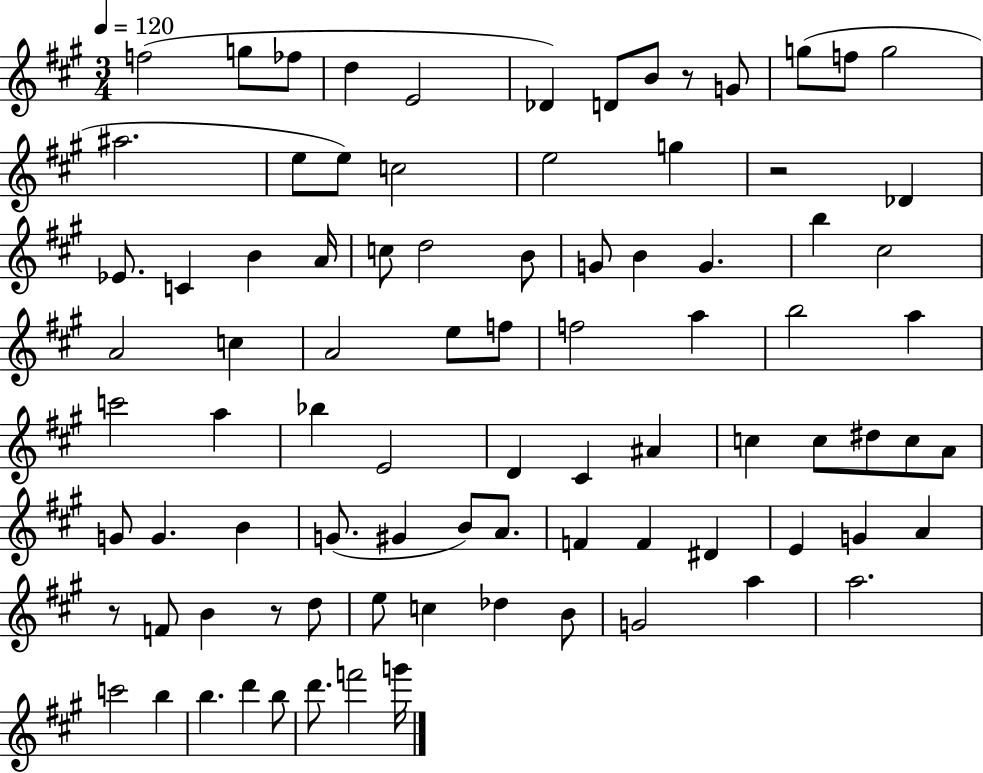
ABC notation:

X:1
T:
M:3/4
L:1/8
Q:1/4=120
K:A
(=f4 =g _f | d2 E4 | _D2) =D B z =G | (=g =f =g4 |
^a6 | e e) =c4 | e4 =g2 | z4 _D2 |
_E3/2 =C2 B2 A/2 | =c d4 B | =G B2 =G3 | b2 c4 |
A4 =c2 | A4 e =f | =f4 a2 | b4 a2 |
=c'4 a2 | _b2 E4 | D2 C2 ^A2 | =c2 =c ^d =c A |
=G =G3 B2 | (=G3/2 ^G2 B) A3/2 | =F2 =F2 ^D2 | E2 =G2 A2 |
z =F B2 z d | e =c2 _d2 B | =G4 a2 | a6 |
=c'4 b2 | b3 d'2 b | d'3/2 =f'4 =g'/2 |]